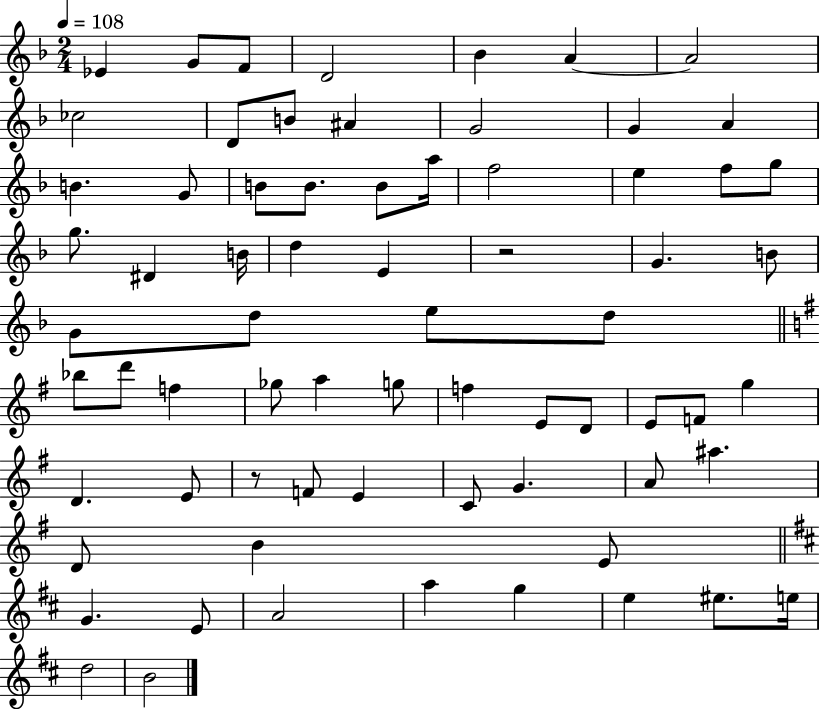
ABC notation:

X:1
T:
M:2/4
L:1/8
Q:1/4=108
K:F
_E2 G F | D4 | B2 A2- | A4 |
_c4 | D =B ^A2 | G4 | G2 A2 |
=B3 G | =B =B3/2 =B a/2 | f4 | e2 f g |
g3/2 ^D2 =B/2 | d2 E2 | z4 | G3 =B |
G d e d ||
K:Em
_b d' =f2 | _g a2 =g | =f2 E D | E =F g2 |
D3 E | z =F E2 | C G3 | A ^a3 |
D B2 E ||
K:Bm
G3 E | A4 | a2 g2 | e2 ^e3/2 =e/2 |
d4 | B4 |]